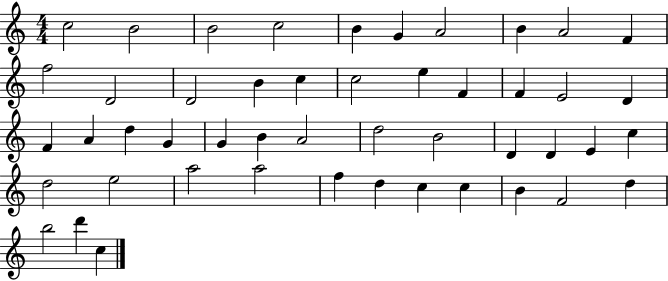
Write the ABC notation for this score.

X:1
T:
M:4/4
L:1/8
K:C
c4 B4 | B4 c4 | B2 G2 A4 | B2 A4 F2 |
f4 D4 | D4 B2 c2 | c4 e2 F2 | F2 E4 D2 |
F2 A2 d2 G2 | G2 B2 A4 | d4 B4 | D2 D2 E2 c2 |
d4 e4 | a4 a4 | f2 d2 c2 c2 | B2 F4 d2 |
b4 d'2 c2 |]